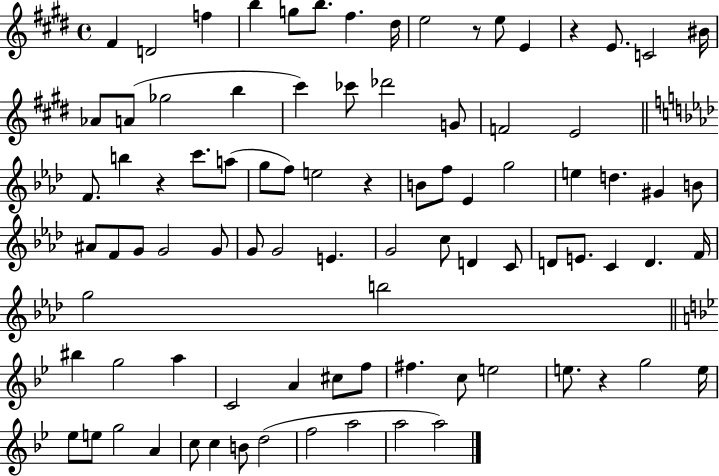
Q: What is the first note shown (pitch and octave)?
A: F#4